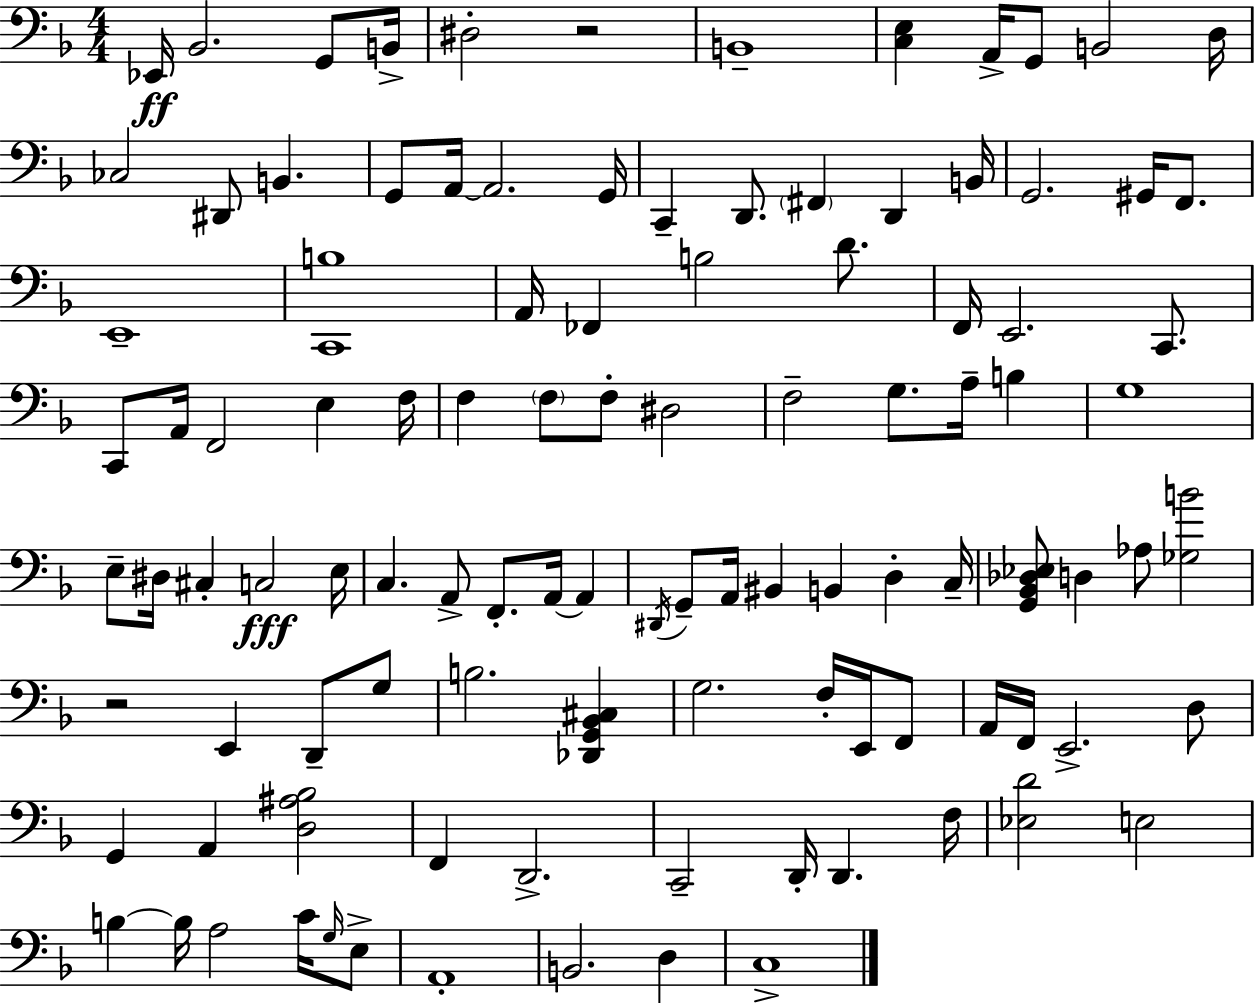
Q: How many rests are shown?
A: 2